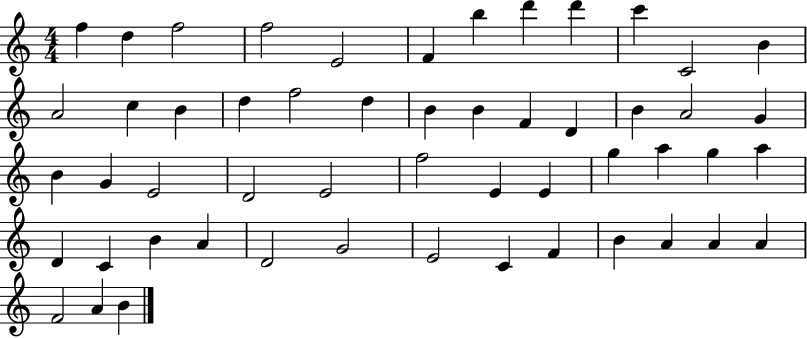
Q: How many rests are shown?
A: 0